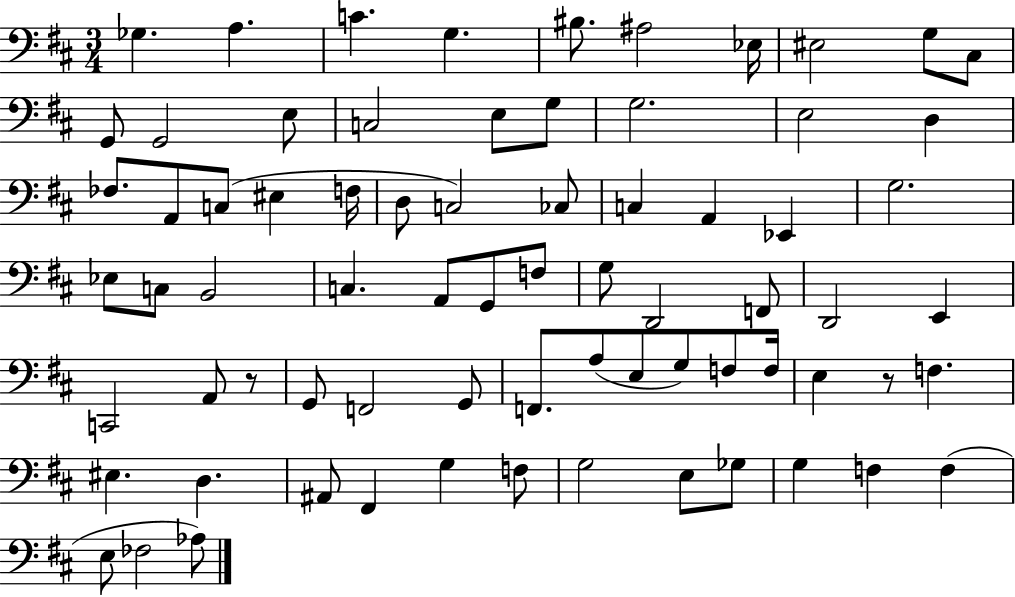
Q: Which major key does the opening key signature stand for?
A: D major